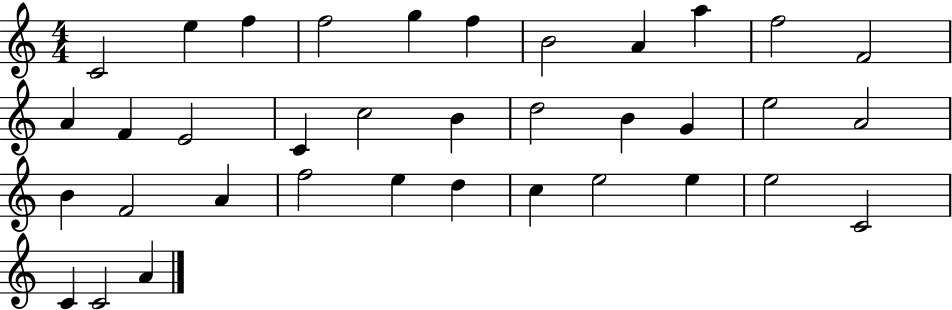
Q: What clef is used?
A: treble